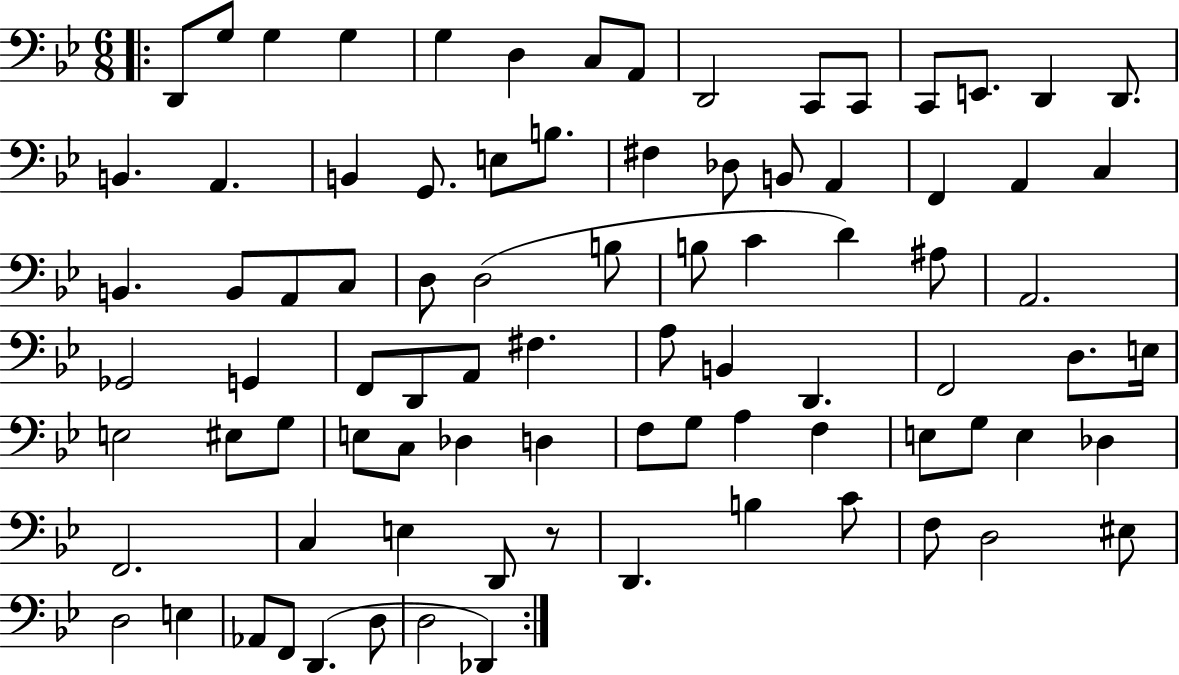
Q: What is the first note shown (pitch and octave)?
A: D2